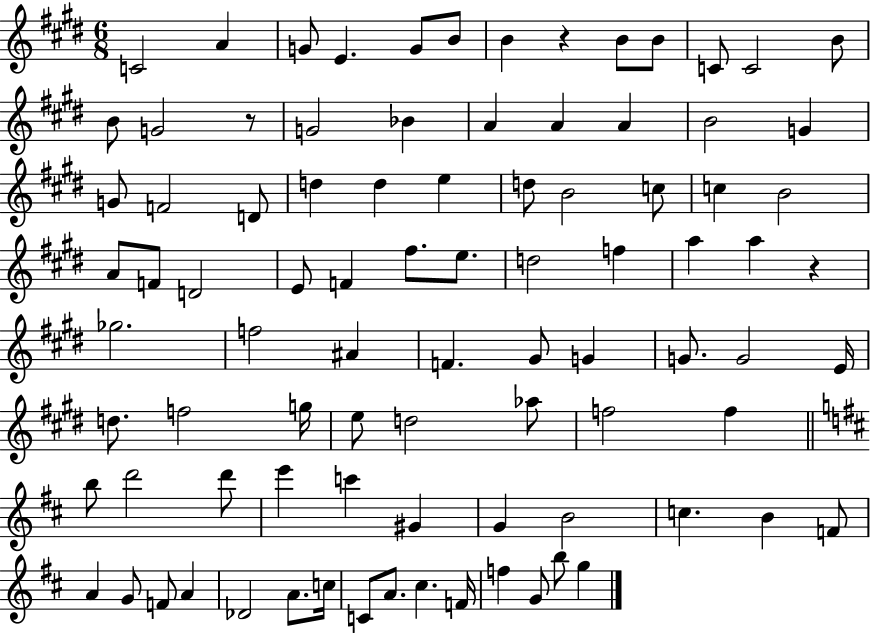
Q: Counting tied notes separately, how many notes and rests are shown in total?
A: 89